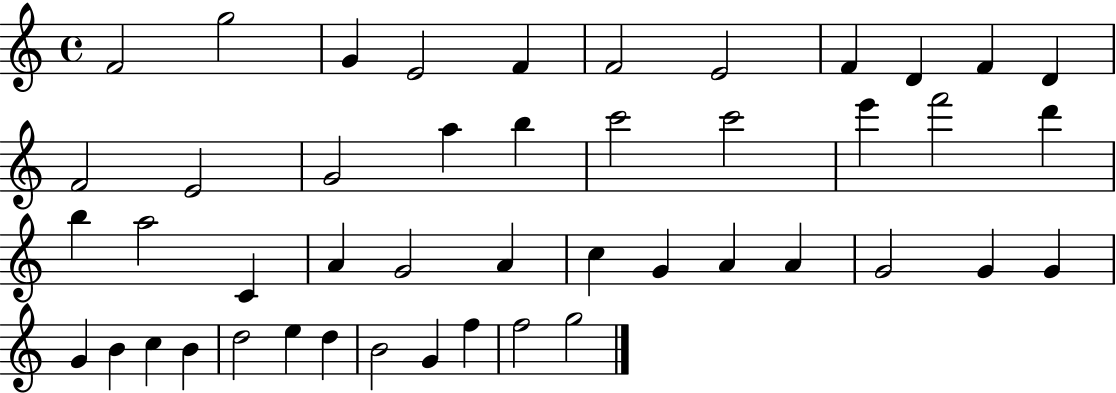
F4/h G5/h G4/q E4/h F4/q F4/h E4/h F4/q D4/q F4/q D4/q F4/h E4/h G4/h A5/q B5/q C6/h C6/h E6/q F6/h D6/q B5/q A5/h C4/q A4/q G4/h A4/q C5/q G4/q A4/q A4/q G4/h G4/q G4/q G4/q B4/q C5/q B4/q D5/h E5/q D5/q B4/h G4/q F5/q F5/h G5/h